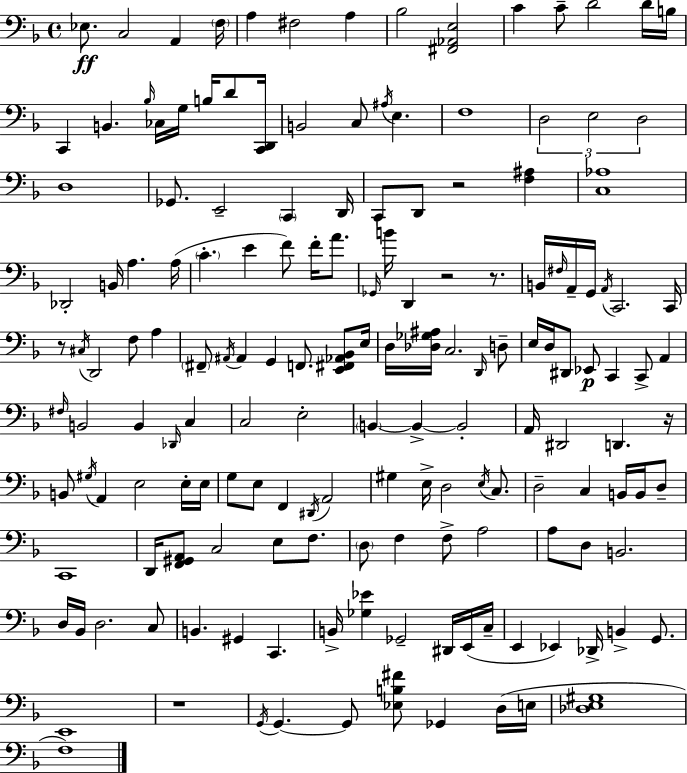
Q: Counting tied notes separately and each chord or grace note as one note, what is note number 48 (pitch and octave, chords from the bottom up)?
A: A4